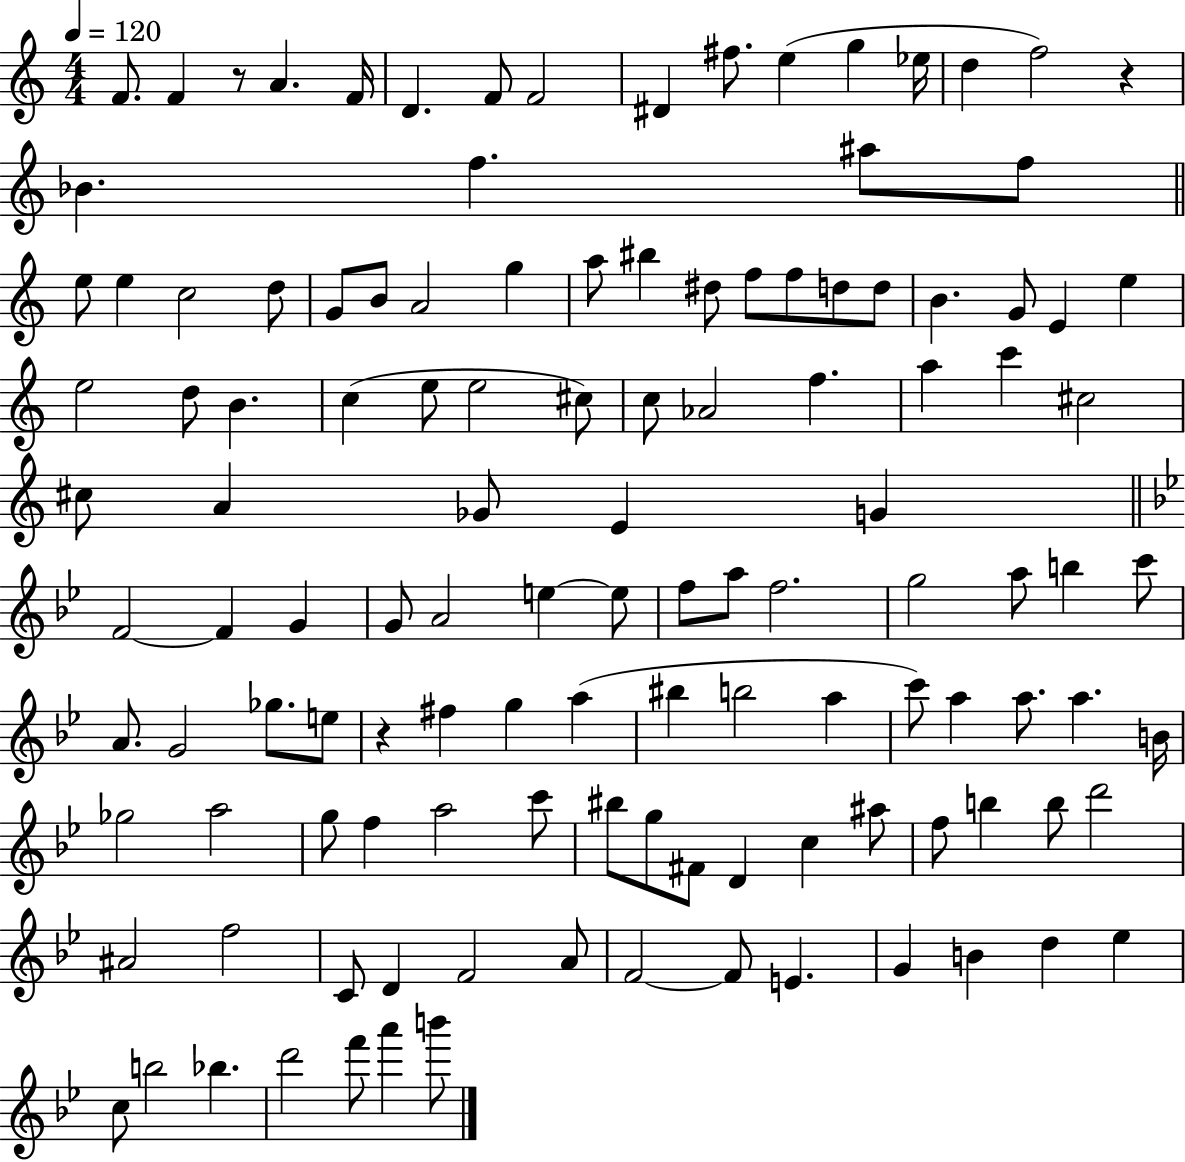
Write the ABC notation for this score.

X:1
T:
M:4/4
L:1/8
Q:1/4=120
K:C
F3/2 F2 z A3 F/2 | D3 F F4 | ^D2 ^f3/2 (e2 g2 _e/2 | d2 f4) z2 |
_B3 f3 ^a f ||
K:C
e e2 c4 d | G B A4 g2 | a ^b2 ^d f f =d =d | B3 G E2 e2 |
e4 d B3 | (c2 e e4 ^c) | c _A4 f3 | a2 c'2 ^c4 |
^c A2 _G E2 =G2 ||
K:Bb
F4- F2 G2 | G A4 =e2- =e | f a f6 | g4 a =b2 c' |
A3/2 G4 _g3/2 =e | z2 ^f2 g2 (a2 | ^b2 =b4 a2 | c') a2 a3/2 a3 =B/2 |
_g4 a4 | g f2 a4 c' | ^b g ^F D2 c2 ^a | f =b2 =b d'4 |
^A4 f4 | C D2 F4 A | F4- F =E3 | G2 =B2 d2 e2 |
c =b4 _b3 | d'4 f' a'2 =b' |]